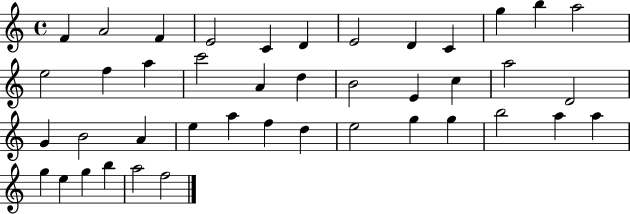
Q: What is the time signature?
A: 4/4